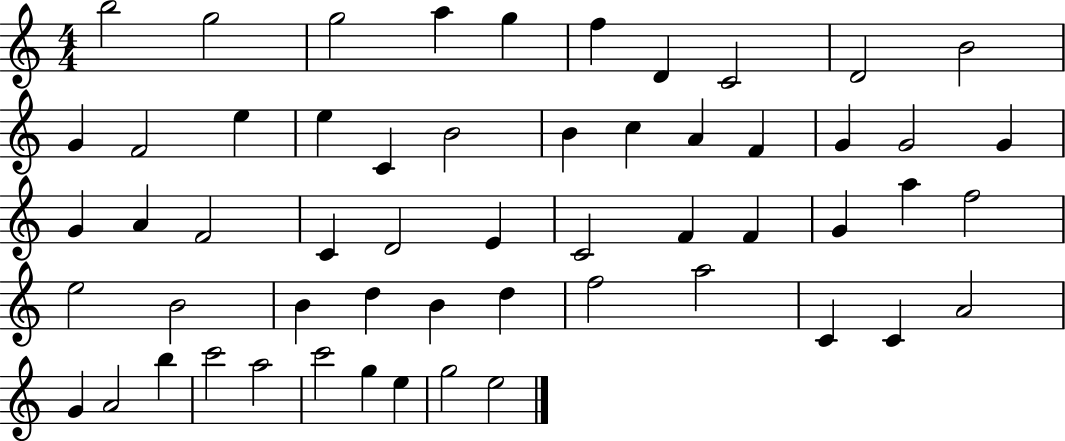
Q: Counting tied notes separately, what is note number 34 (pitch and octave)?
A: A5